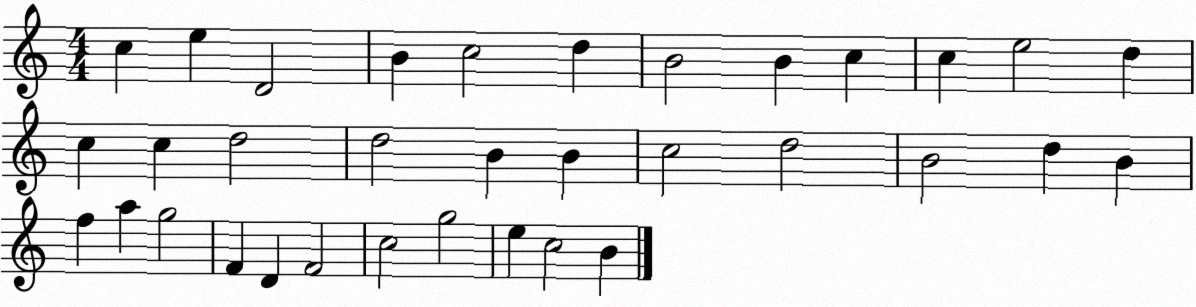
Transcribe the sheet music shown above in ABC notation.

X:1
T:
M:4/4
L:1/8
K:C
c2 e2 D4 | B2 c4 d2 | B4 B2 c2 | c2 e4 d2 |
c2 c2 d4 | d4 B2 B2 | c4 d4 | B4 d2 B2 |
f2 a2 g4 | F2 D2 F4 | c4 g4 | e2 c4 B2 |]